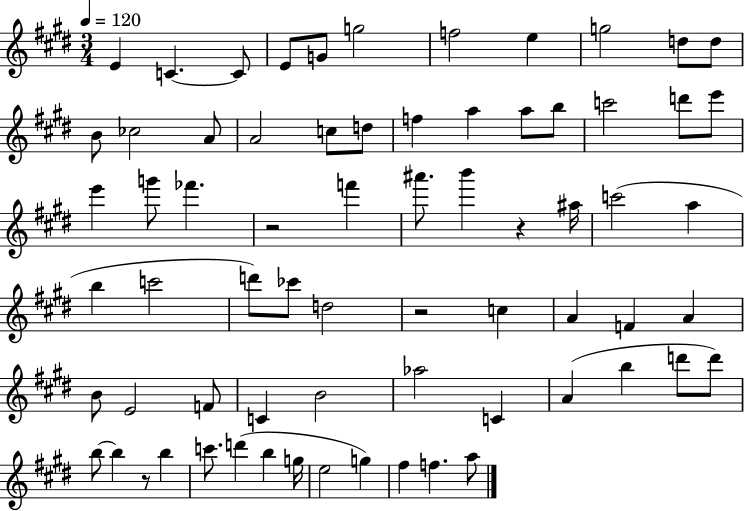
{
  \clef treble
  \numericTimeSignature
  \time 3/4
  \key e \major
  \tempo 4 = 120
  e'4 c'4.~ c'8 | e'8 g'8 g''2 | f''2 e''4 | g''2 d''8 d''8 | \break b'8 ces''2 a'8 | a'2 c''8 d''8 | f''4 a''4 a''8 b''8 | c'''2 d'''8 e'''8 | \break e'''4 g'''8 fes'''4. | r2 f'''4 | ais'''8. b'''4 r4 ais''16 | c'''2( a''4 | \break b''4 c'''2 | d'''8) ces'''8 d''2 | r2 c''4 | a'4 f'4 a'4 | \break b'8 e'2 f'8 | c'4 b'2 | aes''2 c'4 | a'4( b''4 d'''8 d'''8) | \break b''8~ b''4 r8 b''4 | c'''8. d'''4( b''4 g''16 | e''2 g''4) | fis''4 f''4. a''8 | \break \bar "|."
}